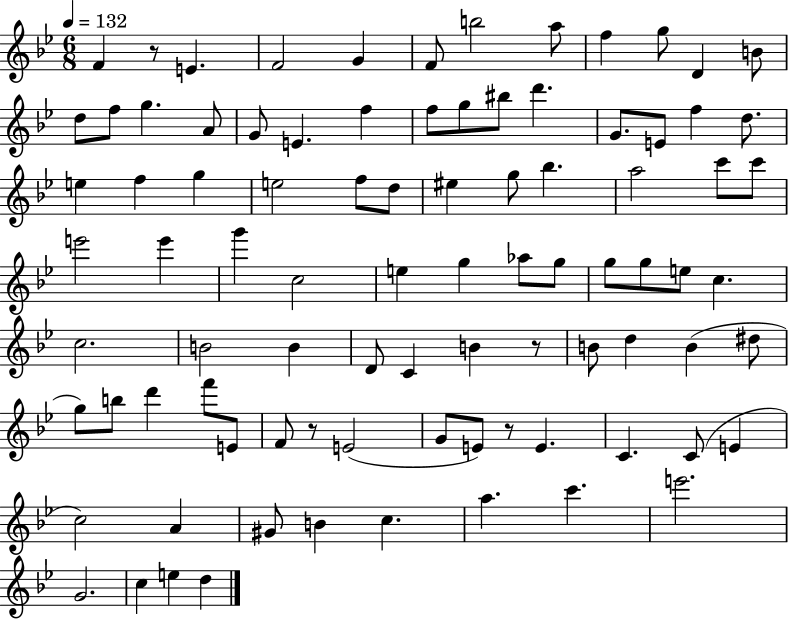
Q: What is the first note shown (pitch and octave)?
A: F4